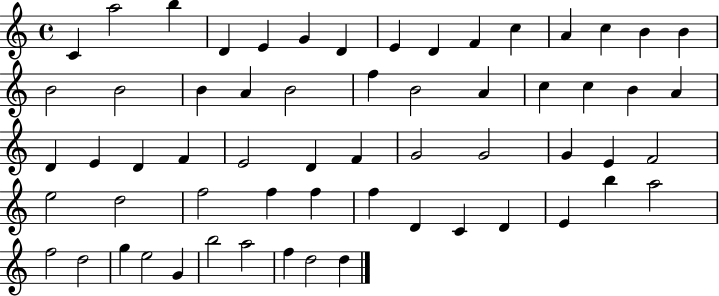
X:1
T:
M:C
L:1/8
K:C
C2 a4 b2 | D2 E2 G2 D2 | E2 D2 F2 c2 | A2 c2 B2 B2 |
B4 B4 | B2 A2 B4 | f2 B4 A2 | c2 c2 B2 A2 |
D2 E2 D2 F2 | E4 D2 F2 | G4 G4 | G2 E2 F4 |
e4 d4 | f4 f2 f2 | f2 D2 C2 D2 | E2 b2 a4 |
f4 d4 | g2 e4 G2 | b4 a4 | f2 d4 d2 |]